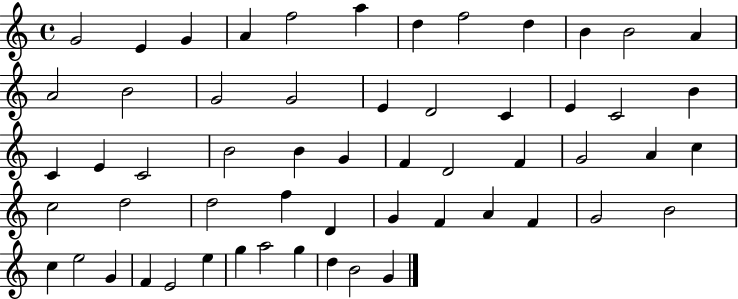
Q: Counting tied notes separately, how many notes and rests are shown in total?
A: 57